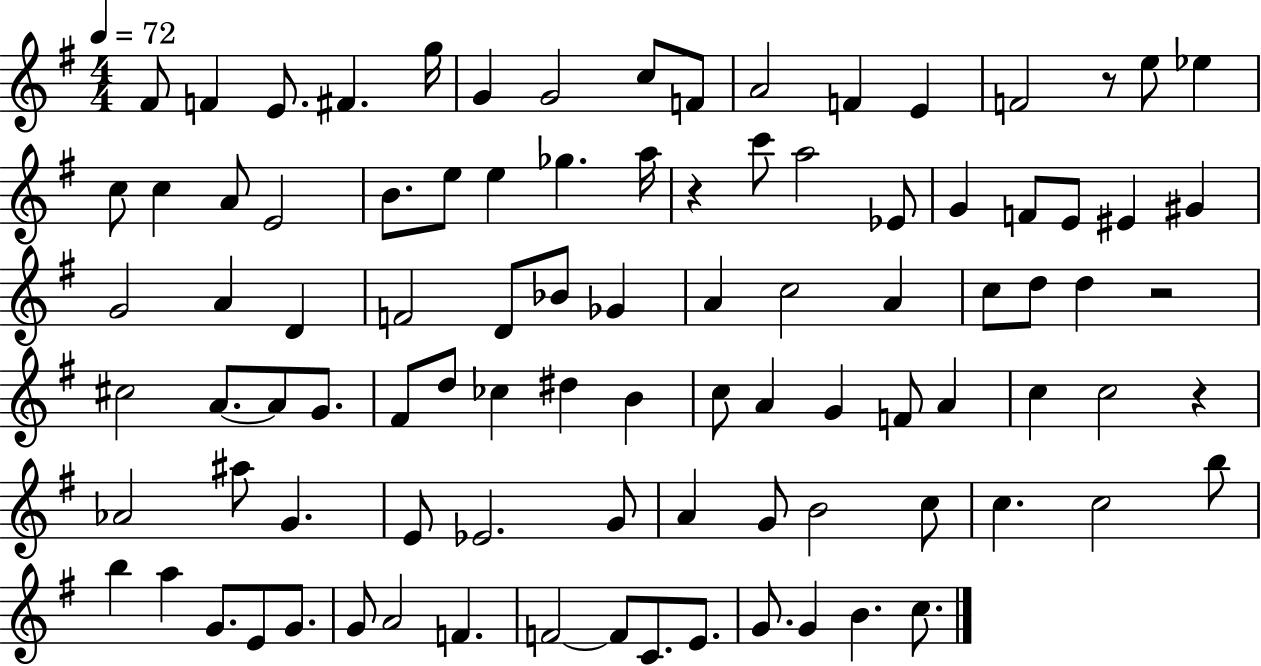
X:1
T:
M:4/4
L:1/8
Q:1/4=72
K:G
F =F2 E3/2 ^F3 g/2 | G2 G4 c =F | A4 =F2 E2 | =F4 z e _e2 |
c c2 A E4 | B3/2 e e2 _g3 a/2 | z2 c' a4 _E | G2 =F E ^E2 ^G2 |
G4 A2 D2 | =F4 D _B _G2 | A2 c4 A2 | c d d2 z4 |
^c4 A3/2- A G3/2 | F d _c2 ^d2 B2 | c A2 G2 =F A2 | c2 c4 z2 |
_A4 ^a G3 | E _E6 G | A2 G B4 c | c3 c4 b |
b2 a2 G3/2 E G3/2 | G A4 =F3 | =F4- =F C3/2 E3/2 | G3/2 G2 B3 c3/2 |]